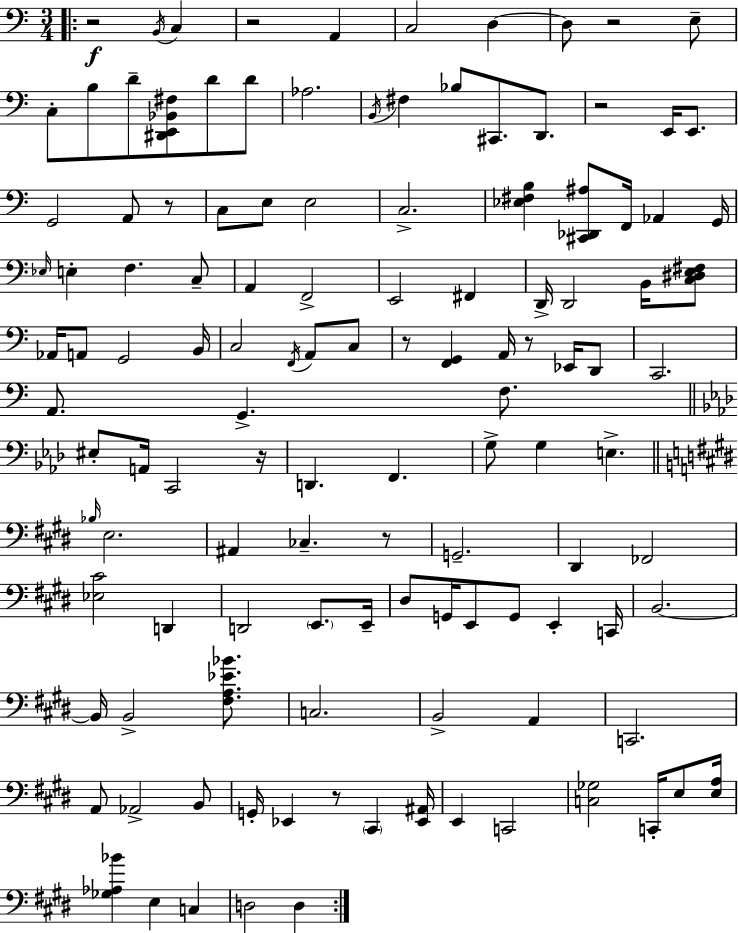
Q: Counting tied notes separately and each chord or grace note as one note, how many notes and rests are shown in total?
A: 122